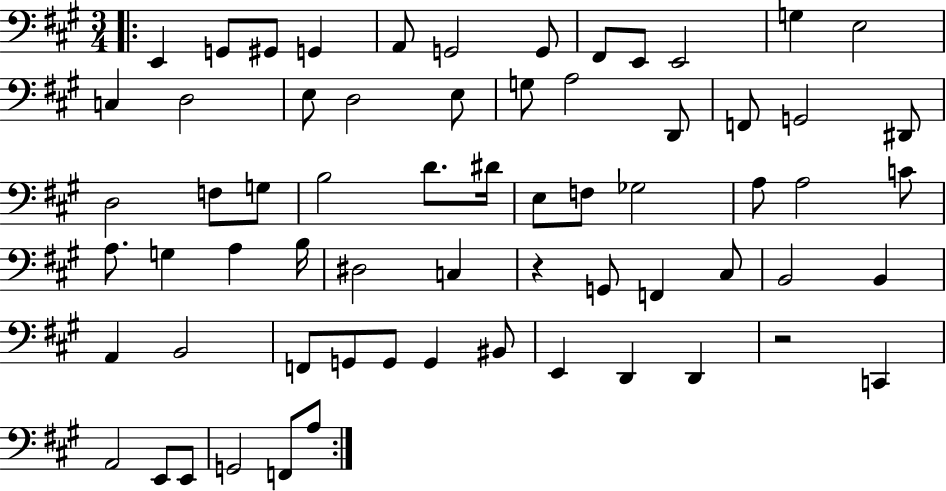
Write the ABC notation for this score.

X:1
T:
M:3/4
L:1/8
K:A clef=bass
|: E,,2 =G,, ^G,, =G,,2 | A,, =G,,4 =G,, | F,, E,, E,,4 | =G,2 E,4 |
=C,2 D,4 | E, D,4 E, | =G, A,4 D,, | =F,, =G,,4 ^D,, |
D,4 =F, =G, | B,4 D3/2 ^D/2 | E, =F, _G,4 | A, A,4 =C |
A,3/2 =G,2 A,2 B,/2 | ^D,4 =C,2 | z2 =G,, =F,,2 C, | B,,4 B,,2 |
A,,2 B,,4 | =F,, =G,, =G,, =G,,2 ^B,, | E,,2 D,,2 D,,2 | z4 =C,,2 |
A,,4 E,, E,, | =G,,4 =F,, A, :|